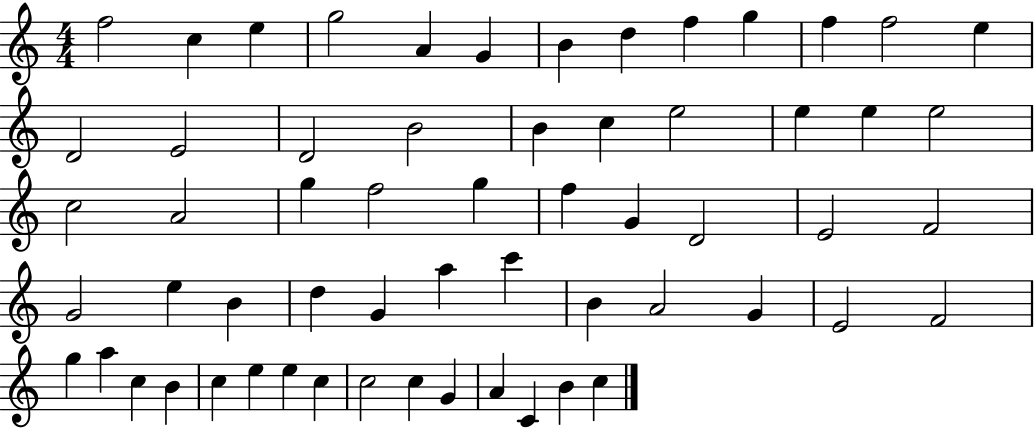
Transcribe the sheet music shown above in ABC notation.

X:1
T:
M:4/4
L:1/8
K:C
f4 c2 e2 | g4 A2 G2 | B2 d2 f2 g2 | f2 f4 e2 |
D4 E4 | D4 B4 | B2 c2 e4 | e2 e2 e4 |
c4 A4 | g2 f4 g2 | f2 G2 D4 | E4 F4 |
G4 e2 B2 | d2 G2 a2 c'2 | B2 A4 G2 | E4 F4 |
g2 a2 c2 B2 | c2 e2 e2 c2 | c4 c2 G2 | A2 C2 B2 c2 |]